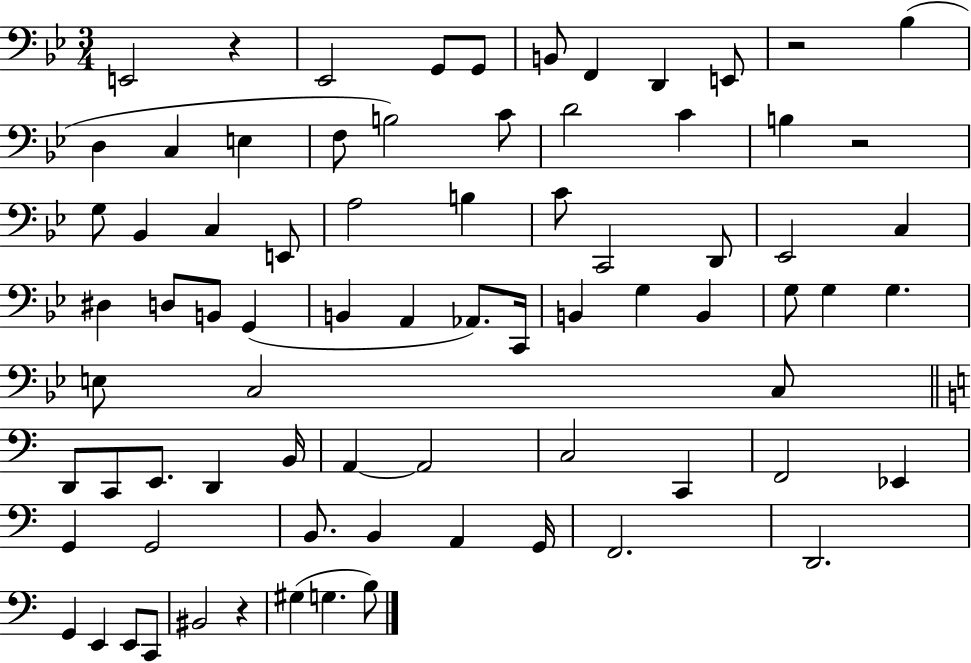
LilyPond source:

{
  \clef bass
  \numericTimeSignature
  \time 3/4
  \key bes \major
  e,2 r4 | ees,2 g,8 g,8 | b,8 f,4 d,4 e,8 | r2 bes4( | \break d4 c4 e4 | f8 b2) c'8 | d'2 c'4 | b4 r2 | \break g8 bes,4 c4 e,8 | a2 b4 | c'8 c,2 d,8 | ees,2 c4 | \break dis4 d8 b,8 g,4( | b,4 a,4 aes,8.) c,16 | b,4 g4 b,4 | g8 g4 g4. | \break e8 c2 c8 | \bar "||" \break \key c \major d,8 c,8 e,8. d,4 b,16 | a,4~ a,2 | c2 c,4 | f,2 ees,4 | \break g,4 g,2 | b,8. b,4 a,4 g,16 | f,2. | d,2. | \break g,4 e,4 e,8 c,8 | bis,2 r4 | gis4( g4. b8) | \bar "|."
}